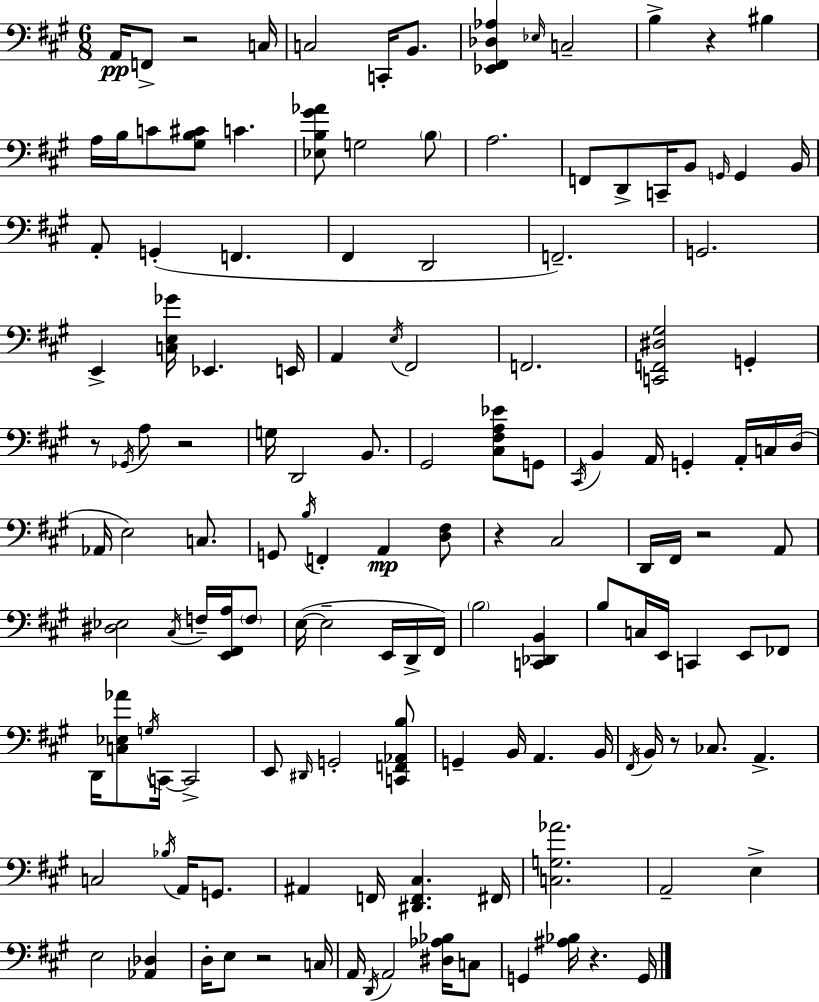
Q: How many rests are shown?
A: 9